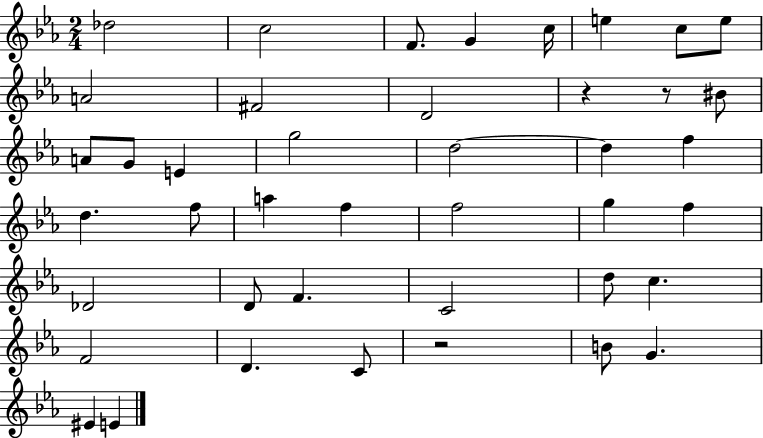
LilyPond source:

{
  \clef treble
  \numericTimeSignature
  \time 2/4
  \key ees \major
  des''2 | c''2 | f'8. g'4 c''16 | e''4 c''8 e''8 | \break a'2 | fis'2 | d'2 | r4 r8 bis'8 | \break a'8 g'8 e'4 | g''2 | d''2~ | d''4 f''4 | \break d''4. f''8 | a''4 f''4 | f''2 | g''4 f''4 | \break des'2 | d'8 f'4. | c'2 | d''8 c''4. | \break f'2 | d'4. c'8 | r2 | b'8 g'4. | \break eis'4 e'4 | \bar "|."
}